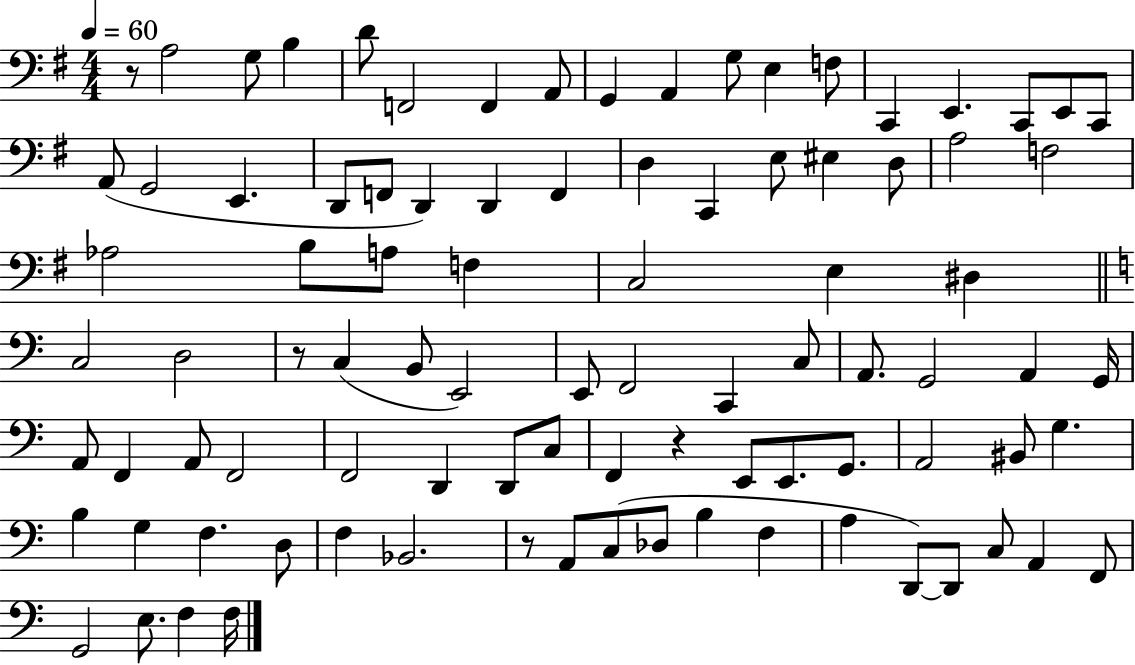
R/e A3/h G3/e B3/q D4/e F2/h F2/q A2/e G2/q A2/q G3/e E3/q F3/e C2/q E2/q. C2/e E2/e C2/e A2/e G2/h E2/q. D2/e F2/e D2/q D2/q F2/q D3/q C2/q E3/e E#3/q D3/e A3/h F3/h Ab3/h B3/e A3/e F3/q C3/h E3/q D#3/q C3/h D3/h R/e C3/q B2/e E2/h E2/e F2/h C2/q C3/e A2/e. G2/h A2/q G2/s A2/e F2/q A2/e F2/h F2/h D2/q D2/e C3/e F2/q R/q E2/e E2/e. G2/e. A2/h B#2/e G3/q. B3/q G3/q F3/q. D3/e F3/q Bb2/h. R/e A2/e C3/e Db3/e B3/q F3/q A3/q D2/e D2/e C3/e A2/q F2/e G2/h E3/e. F3/q F3/s